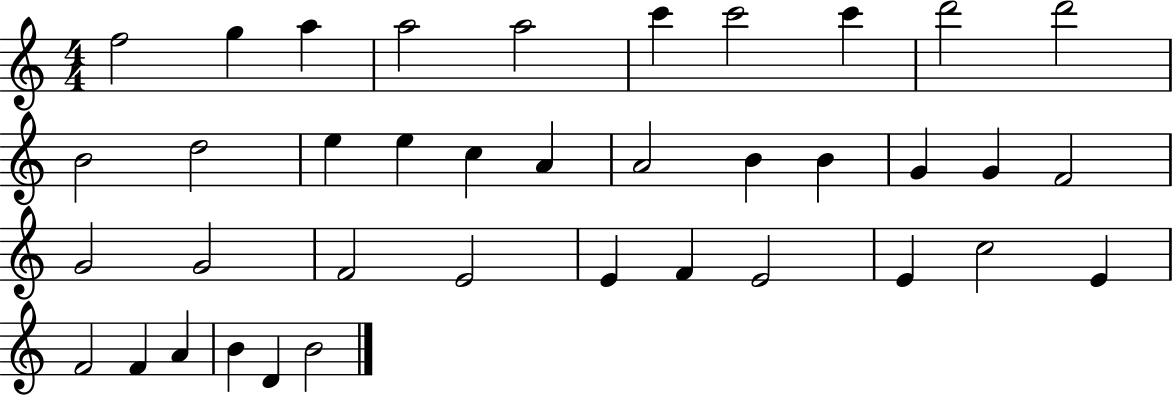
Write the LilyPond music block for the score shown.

{
  \clef treble
  \numericTimeSignature
  \time 4/4
  \key c \major
  f''2 g''4 a''4 | a''2 a''2 | c'''4 c'''2 c'''4 | d'''2 d'''2 | \break b'2 d''2 | e''4 e''4 c''4 a'4 | a'2 b'4 b'4 | g'4 g'4 f'2 | \break g'2 g'2 | f'2 e'2 | e'4 f'4 e'2 | e'4 c''2 e'4 | \break f'2 f'4 a'4 | b'4 d'4 b'2 | \bar "|."
}